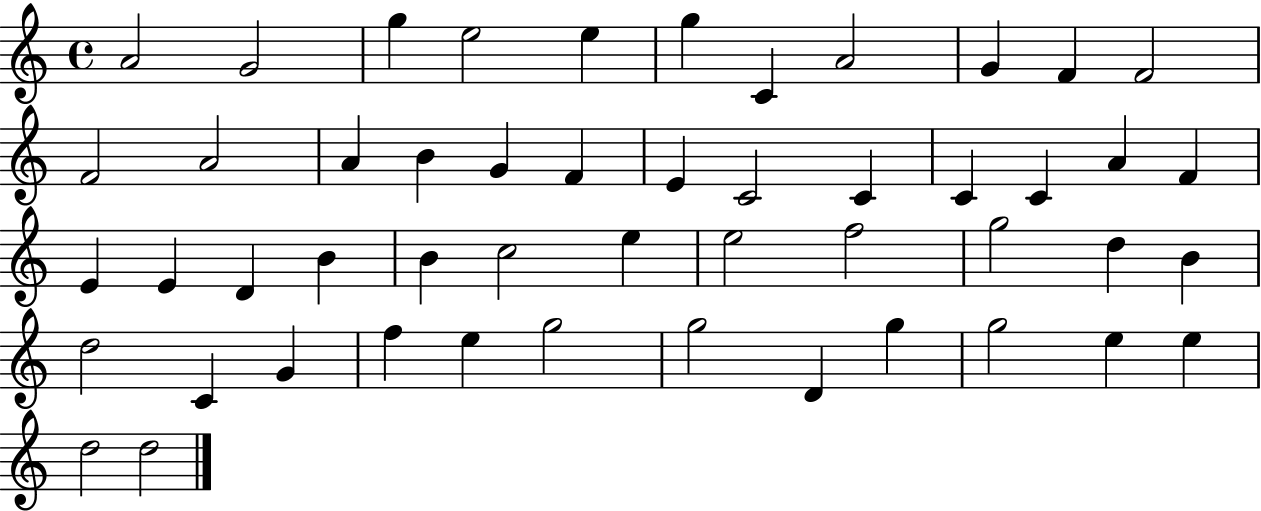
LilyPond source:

{
  \clef treble
  \time 4/4
  \defaultTimeSignature
  \key c \major
  a'2 g'2 | g''4 e''2 e''4 | g''4 c'4 a'2 | g'4 f'4 f'2 | \break f'2 a'2 | a'4 b'4 g'4 f'4 | e'4 c'2 c'4 | c'4 c'4 a'4 f'4 | \break e'4 e'4 d'4 b'4 | b'4 c''2 e''4 | e''2 f''2 | g''2 d''4 b'4 | \break d''2 c'4 g'4 | f''4 e''4 g''2 | g''2 d'4 g''4 | g''2 e''4 e''4 | \break d''2 d''2 | \bar "|."
}